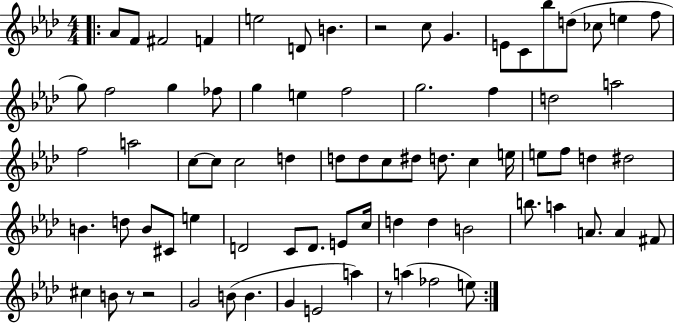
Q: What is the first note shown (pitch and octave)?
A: Ab4